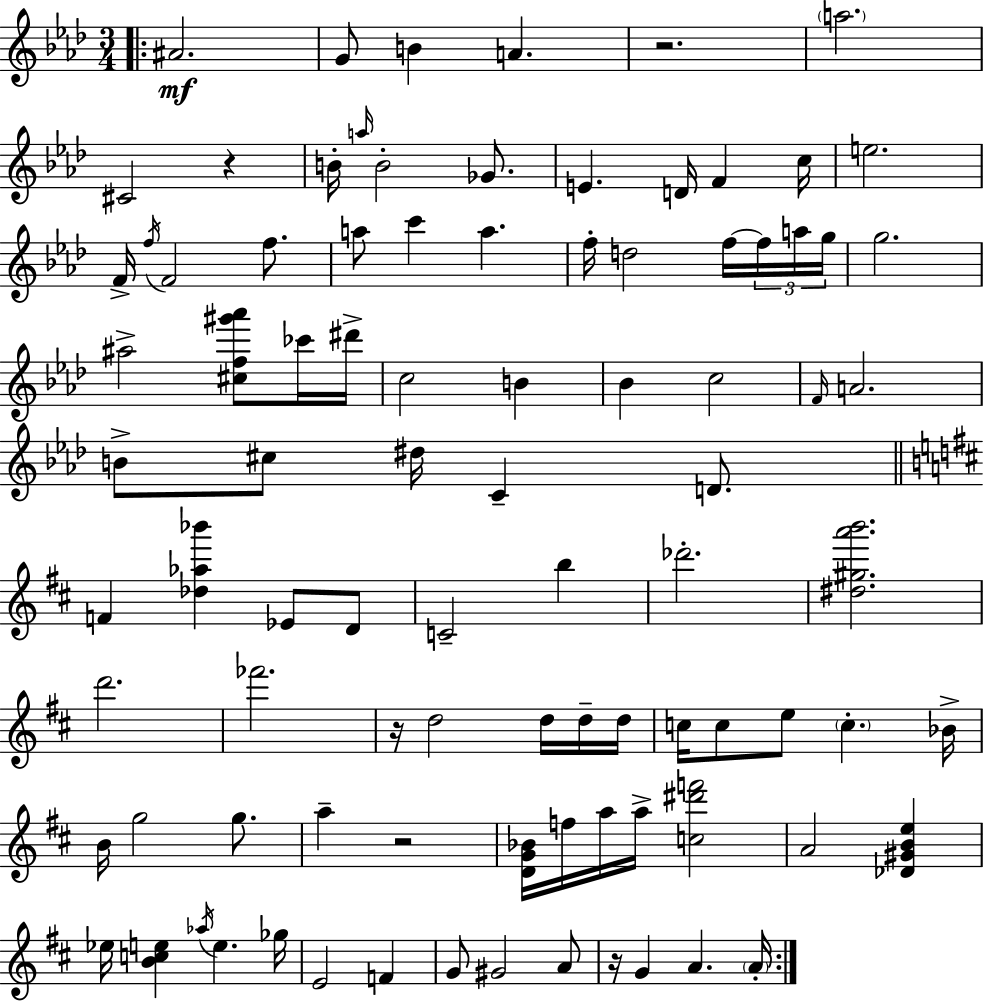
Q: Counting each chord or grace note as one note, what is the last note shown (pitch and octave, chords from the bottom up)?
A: A4